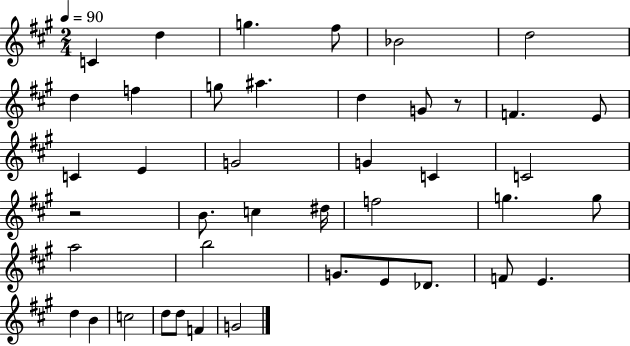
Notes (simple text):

C4/q D5/q G5/q. F#5/e Bb4/h D5/h D5/q F5/q G5/e A#5/q. D5/q G4/e R/e F4/q. E4/e C4/q E4/q G4/h G4/q C4/q C4/h R/h B4/e. C5/q D#5/s F5/h G5/q. G5/e A5/h B5/h G4/e. E4/e Db4/e. F4/e E4/q. D5/q B4/q C5/h D5/e D5/e F4/q G4/h